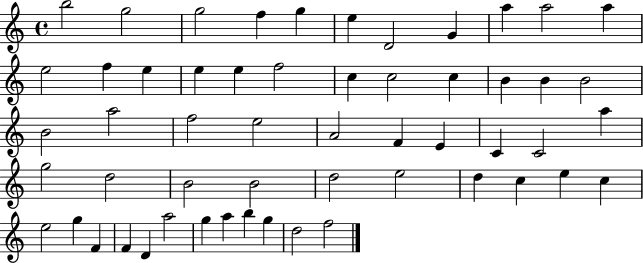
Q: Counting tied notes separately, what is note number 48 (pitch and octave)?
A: D4